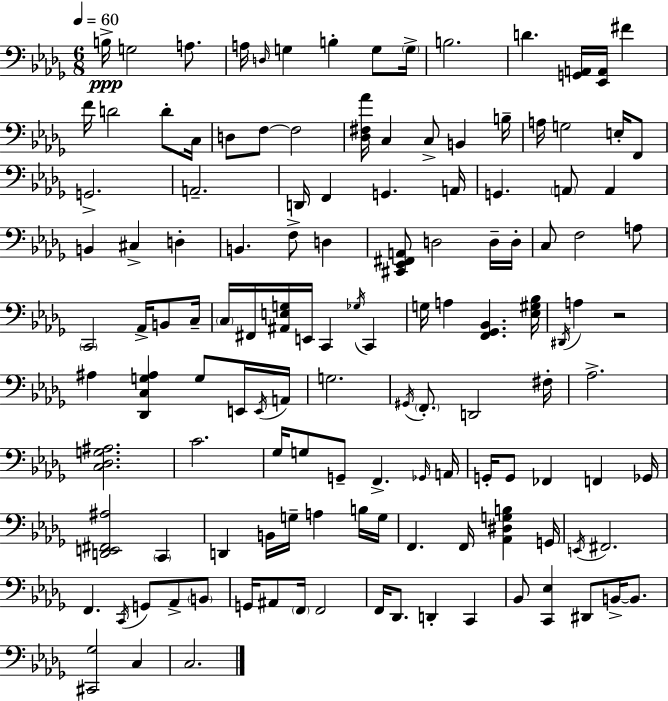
X:1
T:
M:6/8
L:1/8
Q:1/4=60
K:Bbm clef=bass
!ppp!!accent!=B,/2 =G,4 =A,3/2 | =A,/2 {=D,/2} =G,2 .=B,2 =G, !accent!=G,/2 | =B,6 | =D3 [=G,,=A,,]/2 [E,,=A,,]/2 ^F2 |
F/2 =D4 .=D C,/2 | =D, F,- F,4 | [D,^F,A]/2 C,2 !accent!C, =B,,2 !tenuto!=B,/2 | =A,/2 =G,4 .=E,/2 F,, |
!accent!=G,,6 | !tenuto!=A,,6 | =D,,/2 F,,2 =G,,3 =A,,/2 | =G,,3 =A,, =A,,2 |
=B,,2 !accent!^C,2 .=D,2 | =B,,3 !accent!F, =D,2 | [^C,,E,,^F,,=A,,] =D,4 !tenuto!=D,/2 .=D,/2 | C, F,4 =A, |
C,,4 !accent!A,,/2 =B,, !tenuto!C,/2 | C,/2 ^F,,/2 [^A,,=E,=G,]/2 =E,,/2 C,,2 {/_G,/2} C,,2 | =G,/2 =A,2 [F,,_G,,B,,]3 [E,^G,B,]/2 | {/^D,,/2} =A,2 z4 |
^A,2 [D,,C,=G,^A,]2 =G, =E,,/2 {/=E,,/2} =A,,/2 | =G,6 | {/^G,,/2} .F,,3/2 =D,,4 .^F,/2 | !accent!A,6 |
[C,D,=G,^A,]6 | C6 | G,/2 =G, !tenuto!=G,, !accent!F,,3 {_G,,/2} =A,,/2 | .=G,,/2 =G,, _F,,2 =F,,2 _G,,/2 |
[=D,,=E,,^F,,^A,]4 C,,2 | =D,,2 =B,,/2 !tenuto!=G,/2 =A,2 =B,/2 =G,/2 | F,,3 F,,/2 [A,,^D,=G,=B,]2 =G,,/2 | {/=E,,/2} ^F,,6 |
F,,3 {/C,,/2} =G,, !accent!A,, =B,, | =G,,/2 ^A,, F,,/2 F,,4 | F,,/2 D,,3/2 .=D,,2 C,,2 | B,, [C,,E,]2 ^D,, !accent!=B,,/2- =B,,3/2 |
[^C,,G,]4 =C,2 | C,6 |]